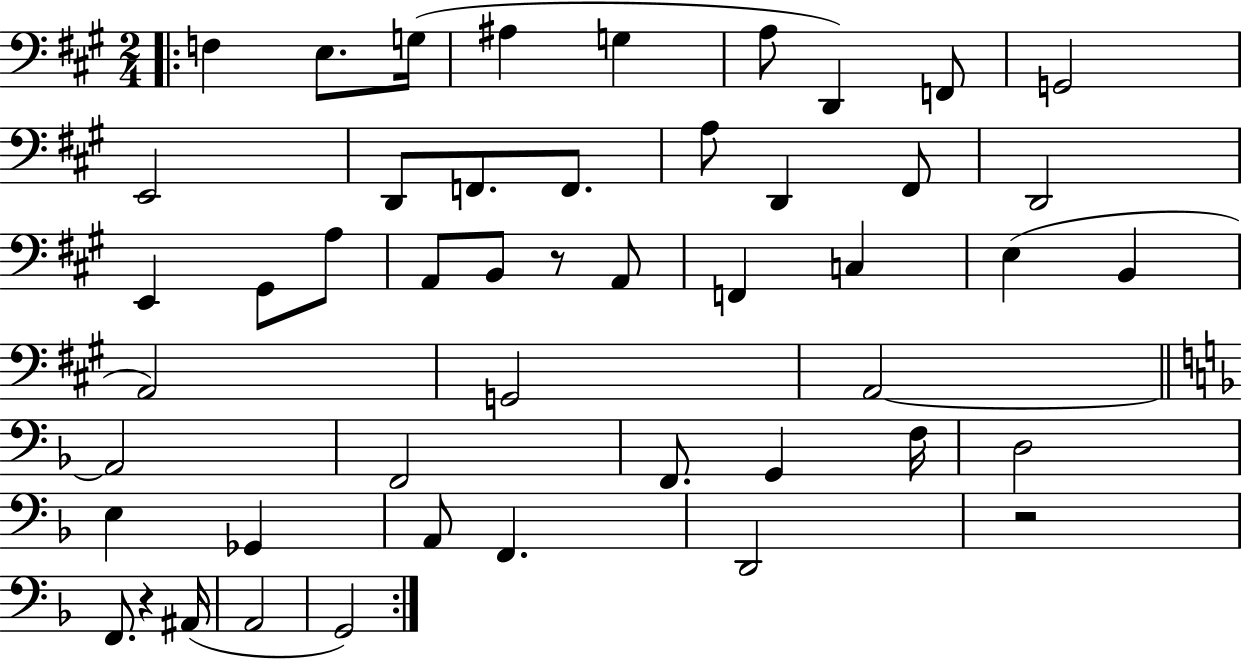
F3/q E3/e. G3/s A#3/q G3/q A3/e D2/q F2/e G2/h E2/h D2/e F2/e. F2/e. A3/e D2/q F#2/e D2/h E2/q G#2/e A3/e A2/e B2/e R/e A2/e F2/q C3/q E3/q B2/q A2/h G2/h A2/h A2/h F2/h F2/e. G2/q F3/s D3/h E3/q Gb2/q A2/e F2/q. D2/h R/h F2/e. R/q A#2/s A2/h G2/h